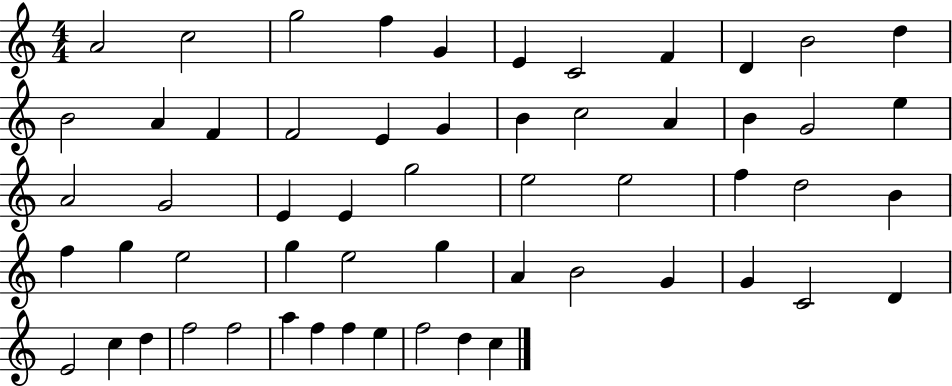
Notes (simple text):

A4/h C5/h G5/h F5/q G4/q E4/q C4/h F4/q D4/q B4/h D5/q B4/h A4/q F4/q F4/h E4/q G4/q B4/q C5/h A4/q B4/q G4/h E5/q A4/h G4/h E4/q E4/q G5/h E5/h E5/h F5/q D5/h B4/q F5/q G5/q E5/h G5/q E5/h G5/q A4/q B4/h G4/q G4/q C4/h D4/q E4/h C5/q D5/q F5/h F5/h A5/q F5/q F5/q E5/q F5/h D5/q C5/q